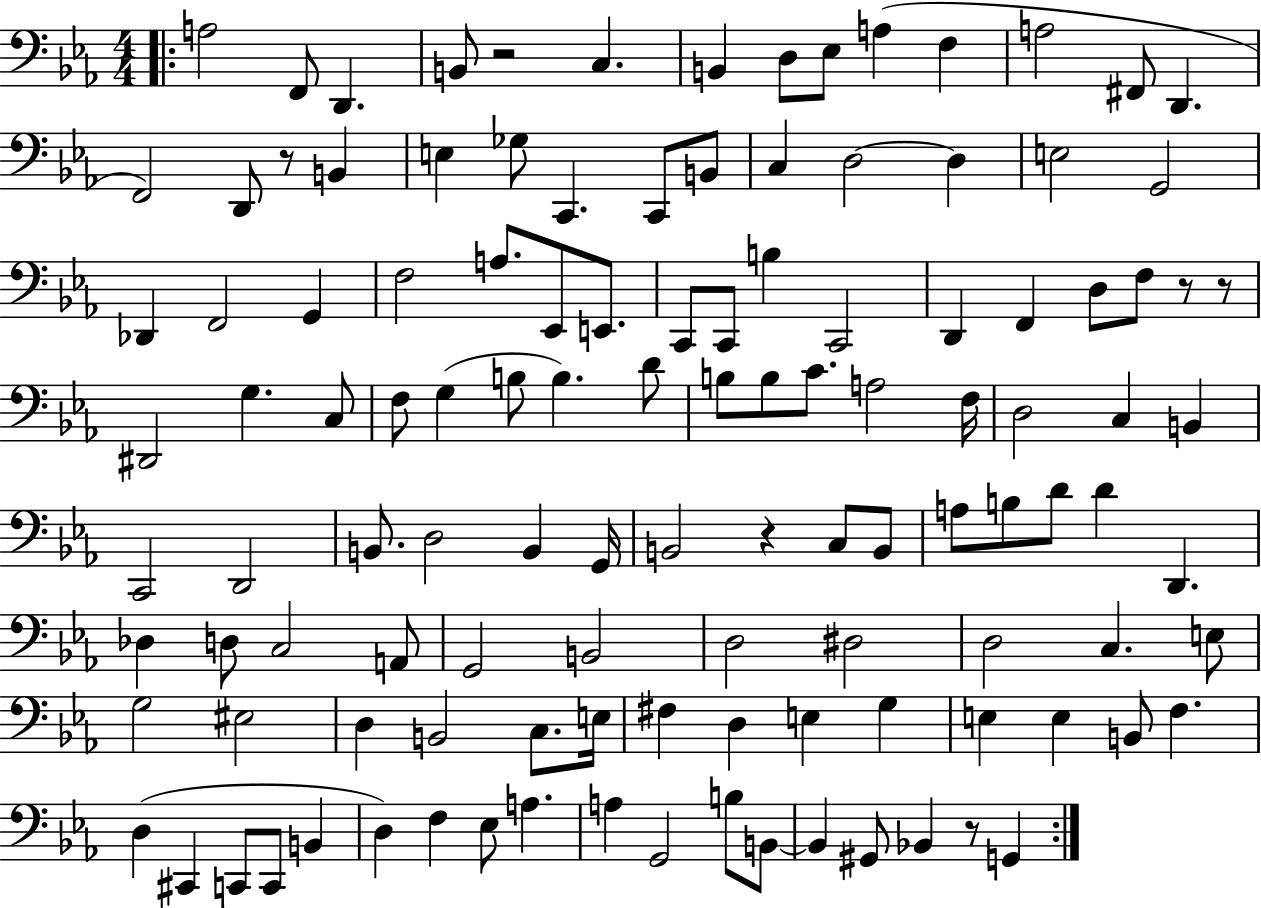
X:1
T:
M:4/4
L:1/8
K:Eb clef=bass
|: =A,4 F,, D,,3 | =B,, z4 C,3 | =B,,2 D, E, (=A,2 F,2 | =A,4 ^F,, D,,3 |
F,,4) D,, z =B,,2 | =E,2 _G, C,,3 C,, =B,, | C,2 D,4- D,2 | =E,4 G,,4 |
_D,,2 F,,4 G,,2 | F,4 =A,3/2 E,, =E,,3/2 | C,, C,, =B,2 C,,4 | D,,2 F,,2 D, F, z z |
^D,,4 G,3 C, | F, (G,2 =B, =B,3) D | =B, =B, C3/2 =A,4 F,/2 | D,4 C,2 =B,,2 |
C,,4 D,,4 | =B,,3/2 D,4 =B,,2 G,,/2 | =B,,4 z2 C, =B,, | =A, =B, D D2 D,,3 |
_D,2 =D, C,4 =A,, | G,,4 =B,,4 | D,4 ^D,4 | D,4 C,3 =E, |
G,4 ^E,4 | D,2 =B,,4 C,3/2 =E,/2 | ^F,2 D,2 =E,2 G,2 | =E,2 =E,2 =B,, F,3 |
(D,2 ^C,,2 =C,, =C,, =B,,2 | D,2) F,2 E, =A,3 | =A,2 G,,4 =B, =B,,- | =B,,2 ^G,, _B,,2 z =G,,2 :|